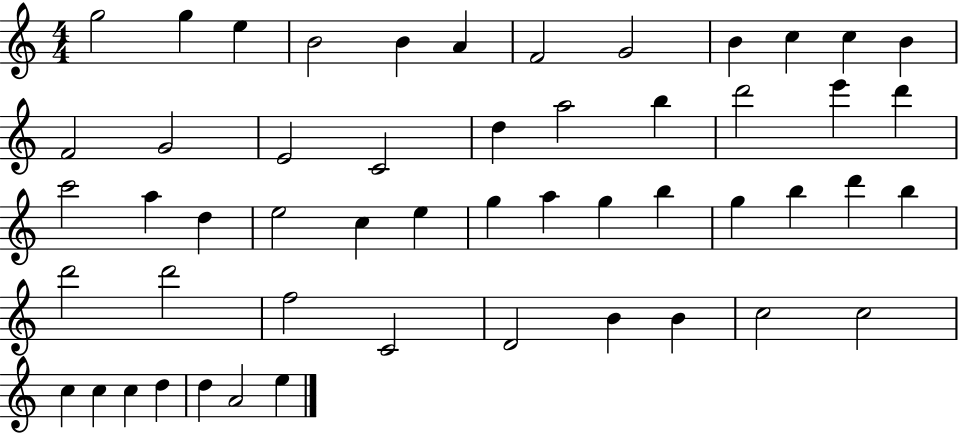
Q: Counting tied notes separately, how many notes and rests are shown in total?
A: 52